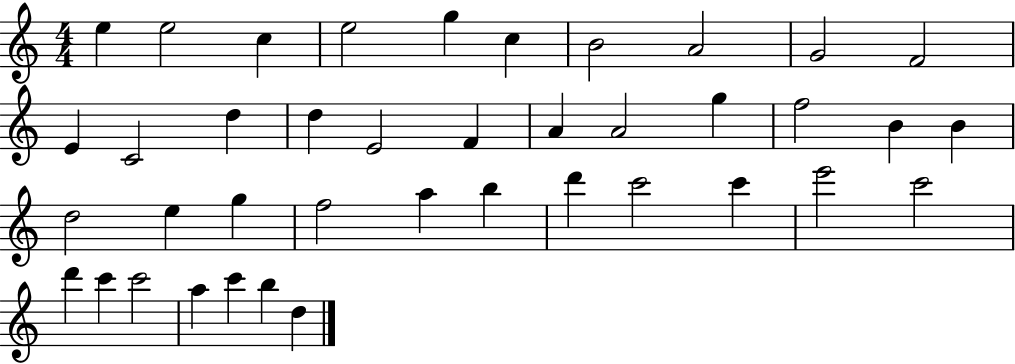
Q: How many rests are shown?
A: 0